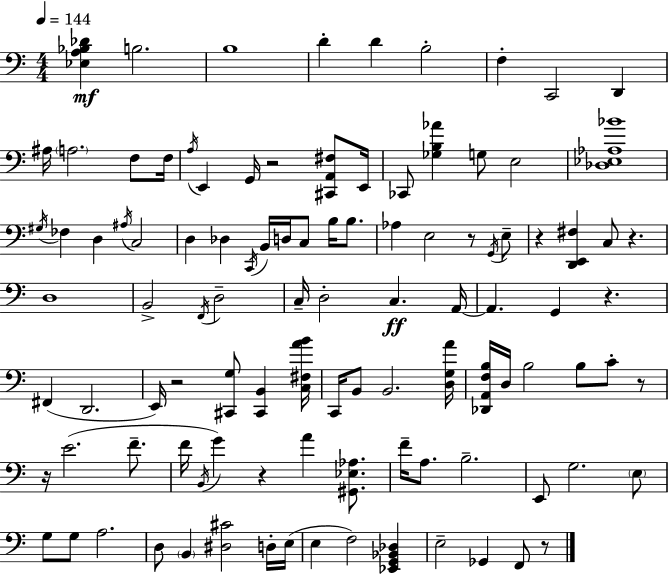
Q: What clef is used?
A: bass